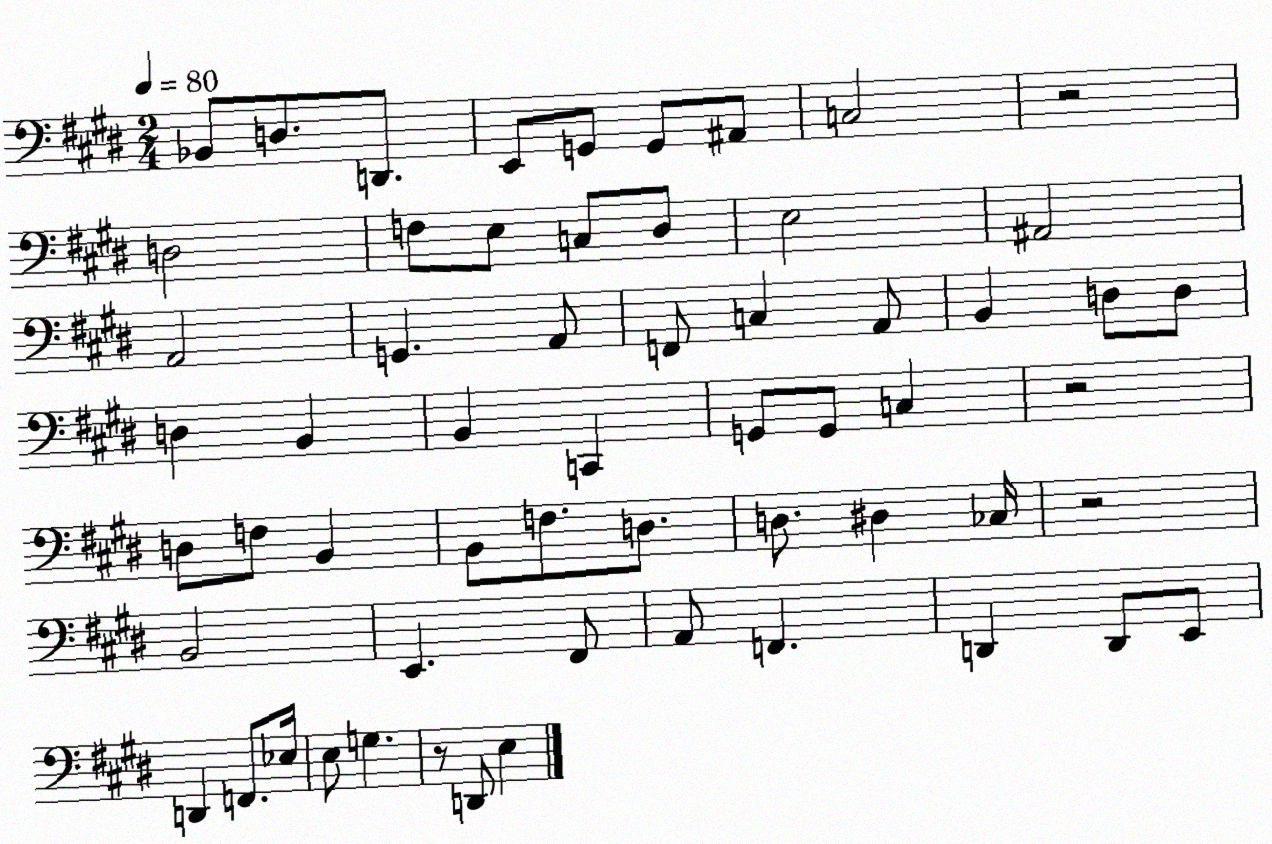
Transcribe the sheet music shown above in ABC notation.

X:1
T:
M:2/4
L:1/8
Q:1/4=80
K:E clef=bass
_B,, =D,3/2 =D,,3/2 | E,, =G,, =G,, ^A,, | =C,4 | z4 |
=D,4 | =F, E, =C, D, | E,4 | ^A,,4 |
A,,4 | =G,,3 A,, | =F,, =C,2 A,, | B,,2 =D, =D, |
=D,2 B,,2 | B,,2 =C,,2 | =G,, =G,, =C,2 | z4 |
=D, =F, B,,2 | B,, =F,3/2 =D,3/2 | =D,3/2 ^D,2 _C,/2 | z4 |
B,,4 | E,,3 F,, | A,, =F,,3 | =D,,2 =D,, E,, |
=D,,2 =F,,3/2 _E,/2 | E, =G,3 | z =D,, E,2 |]